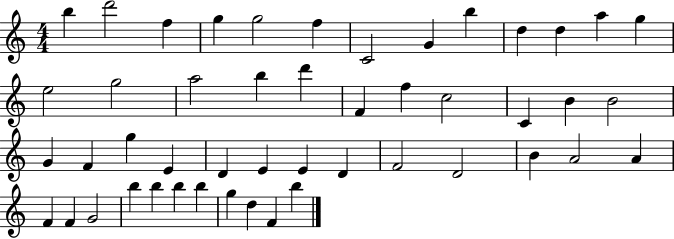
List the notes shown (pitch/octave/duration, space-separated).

B5/q D6/h F5/q G5/q G5/h F5/q C4/h G4/q B5/q D5/q D5/q A5/q G5/q E5/h G5/h A5/h B5/q D6/q F4/q F5/q C5/h C4/q B4/q B4/h G4/q F4/q G5/q E4/q D4/q E4/q E4/q D4/q F4/h D4/h B4/q A4/h A4/q F4/q F4/q G4/h B5/q B5/q B5/q B5/q G5/q D5/q F4/q B5/q